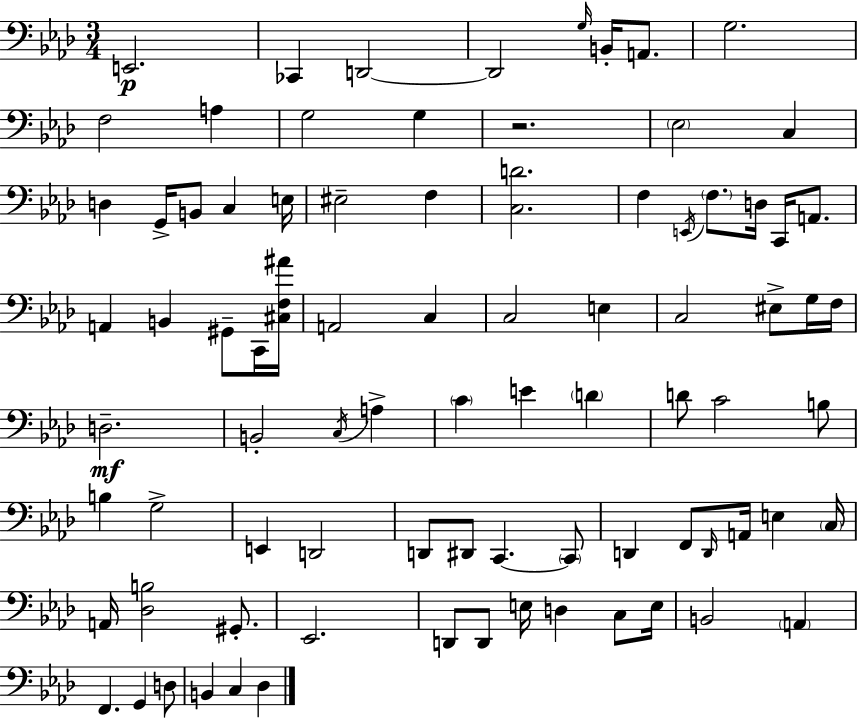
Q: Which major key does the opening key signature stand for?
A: Ab major